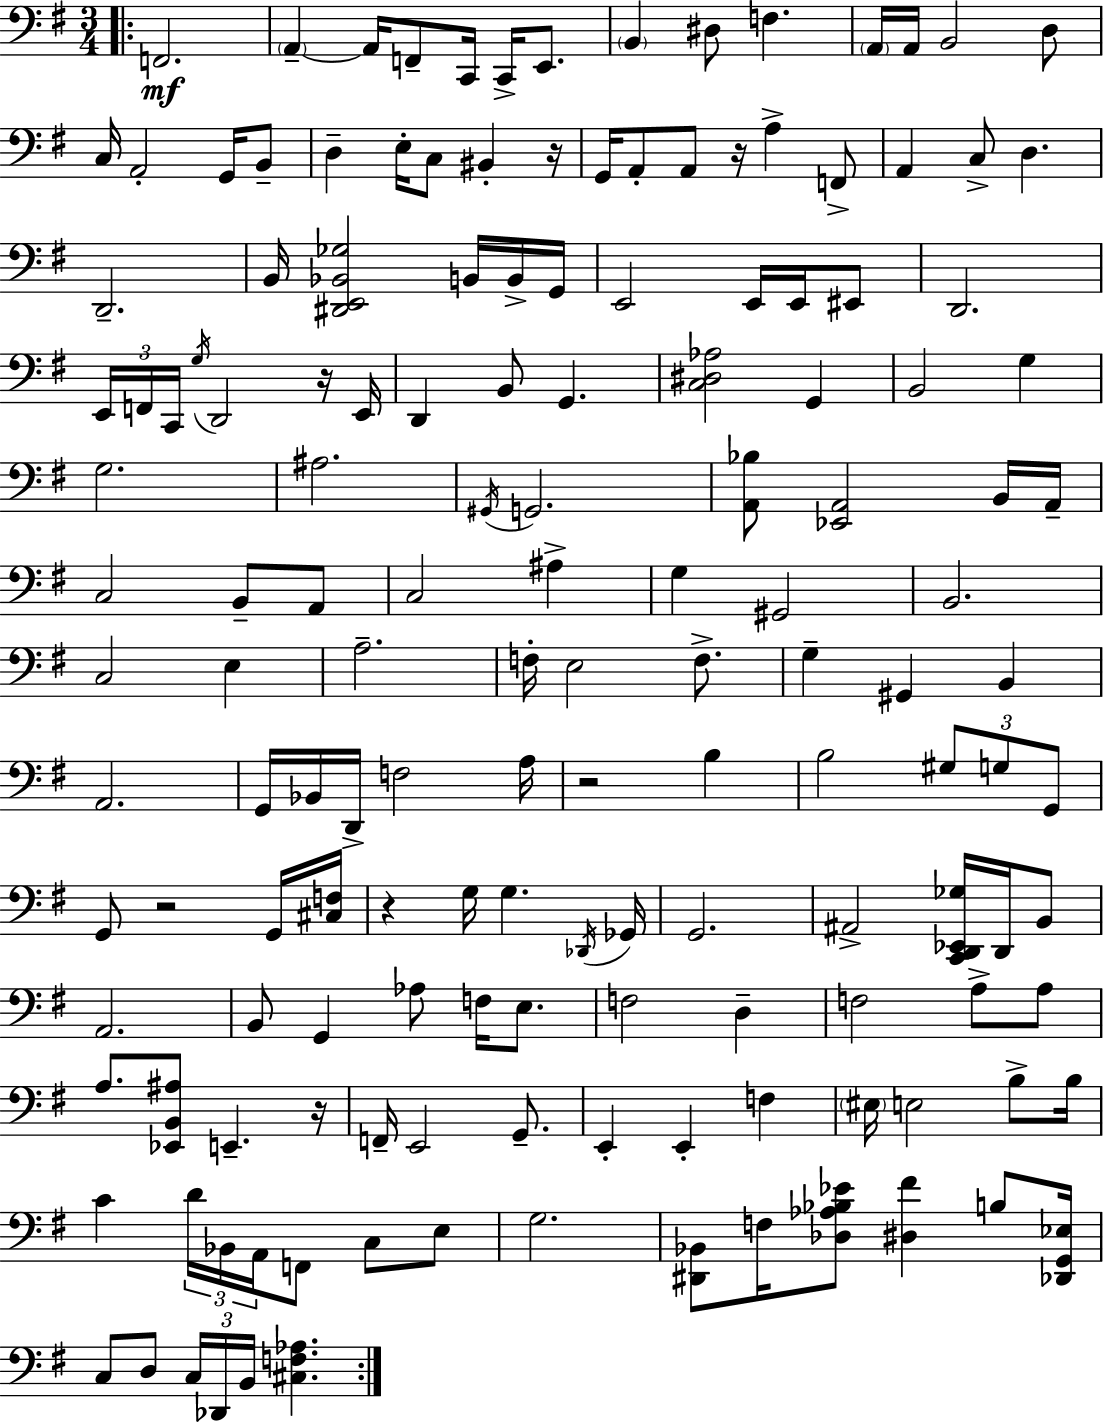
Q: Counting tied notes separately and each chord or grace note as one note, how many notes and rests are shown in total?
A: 153